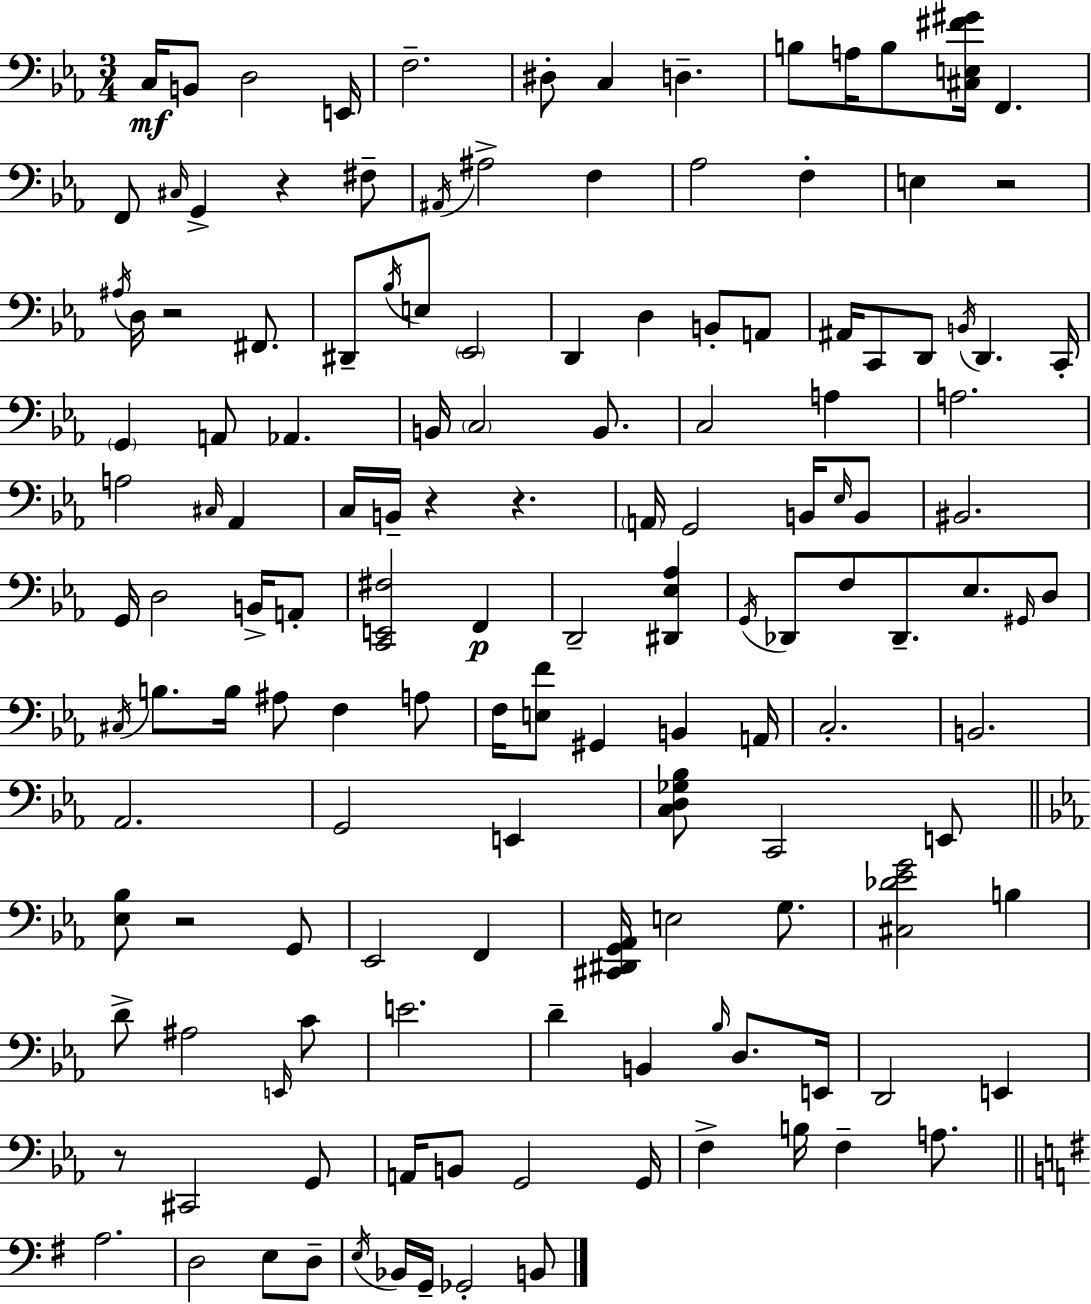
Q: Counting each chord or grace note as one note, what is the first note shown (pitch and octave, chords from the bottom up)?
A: C3